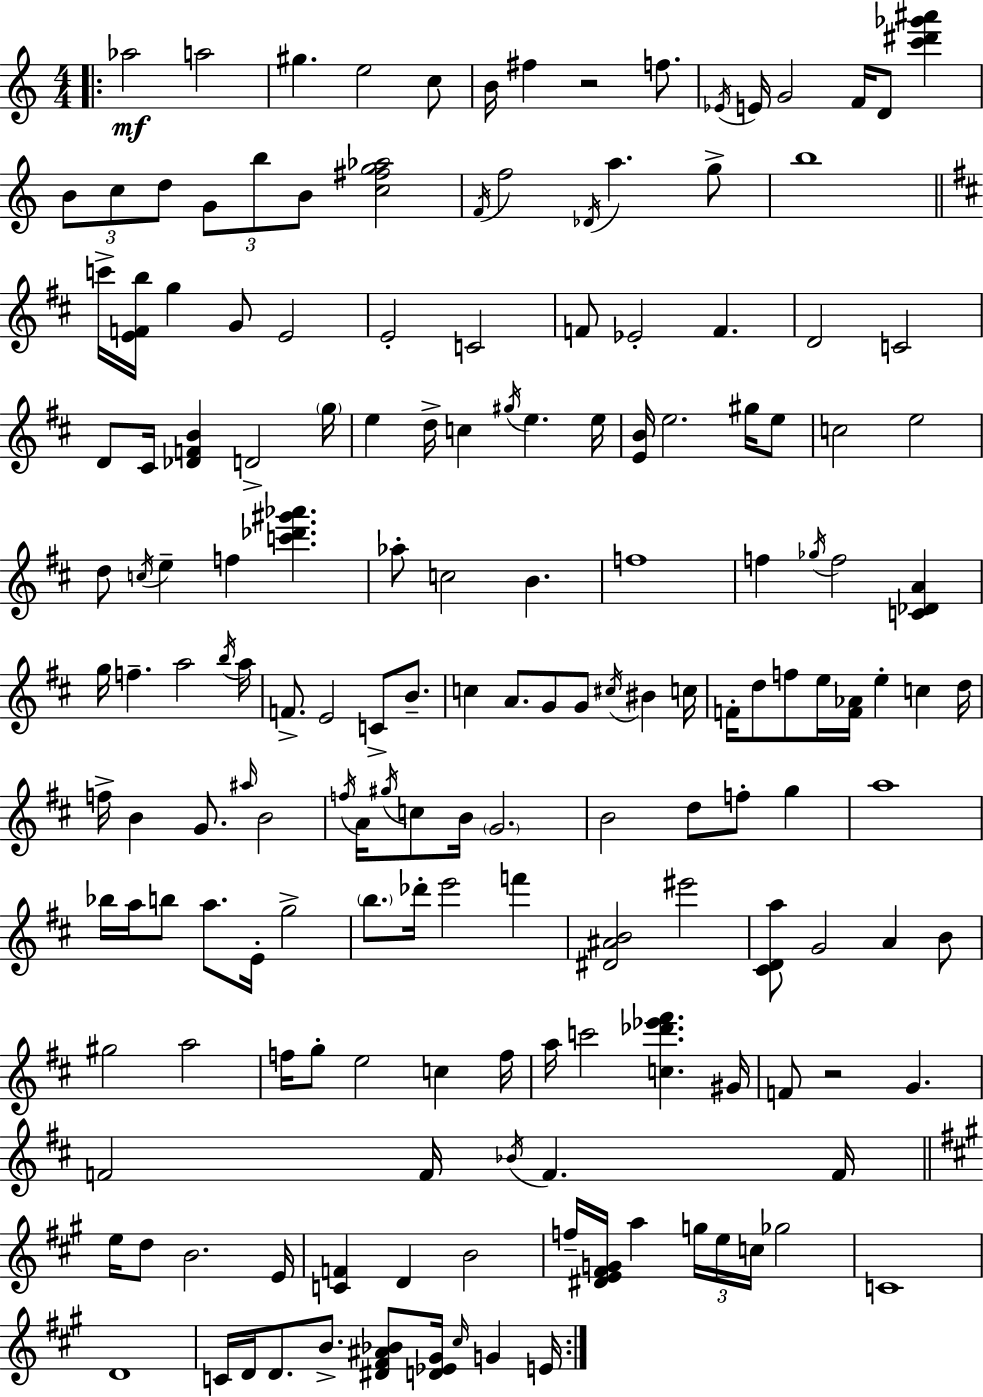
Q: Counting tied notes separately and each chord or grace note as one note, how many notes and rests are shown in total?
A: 170